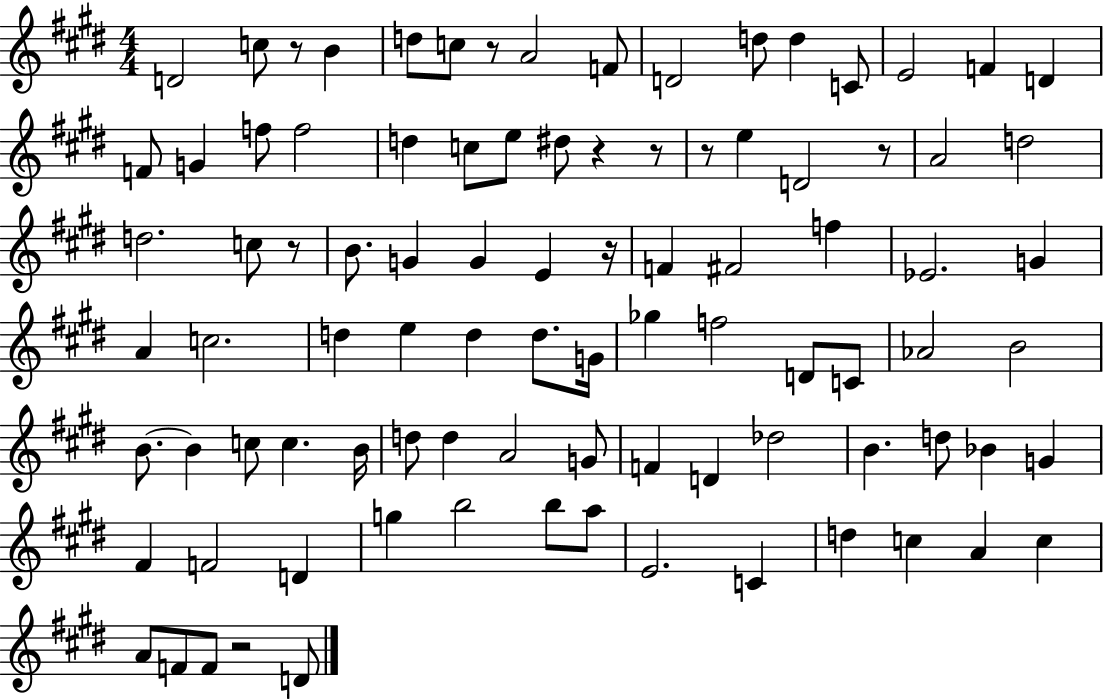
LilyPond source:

{
  \clef treble
  \numericTimeSignature
  \time 4/4
  \key e \major
  d'2 c''8 r8 b'4 | d''8 c''8 r8 a'2 f'8 | d'2 d''8 d''4 c'8 | e'2 f'4 d'4 | \break f'8 g'4 f''8 f''2 | d''4 c''8 e''8 dis''8 r4 r8 | r8 e''4 d'2 r8 | a'2 d''2 | \break d''2. c''8 r8 | b'8. g'4 g'4 e'4 r16 | f'4 fis'2 f''4 | ees'2. g'4 | \break a'4 c''2. | d''4 e''4 d''4 d''8. g'16 | ges''4 f''2 d'8 c'8 | aes'2 b'2 | \break b'8.~ b'4 c''8 c''4. b'16 | d''8 d''4 a'2 g'8 | f'4 d'4 des''2 | b'4. d''8 bes'4 g'4 | \break fis'4 f'2 d'4 | g''4 b''2 b''8 a''8 | e'2. c'4 | d''4 c''4 a'4 c''4 | \break a'8 f'8 f'8 r2 d'8 | \bar "|."
}